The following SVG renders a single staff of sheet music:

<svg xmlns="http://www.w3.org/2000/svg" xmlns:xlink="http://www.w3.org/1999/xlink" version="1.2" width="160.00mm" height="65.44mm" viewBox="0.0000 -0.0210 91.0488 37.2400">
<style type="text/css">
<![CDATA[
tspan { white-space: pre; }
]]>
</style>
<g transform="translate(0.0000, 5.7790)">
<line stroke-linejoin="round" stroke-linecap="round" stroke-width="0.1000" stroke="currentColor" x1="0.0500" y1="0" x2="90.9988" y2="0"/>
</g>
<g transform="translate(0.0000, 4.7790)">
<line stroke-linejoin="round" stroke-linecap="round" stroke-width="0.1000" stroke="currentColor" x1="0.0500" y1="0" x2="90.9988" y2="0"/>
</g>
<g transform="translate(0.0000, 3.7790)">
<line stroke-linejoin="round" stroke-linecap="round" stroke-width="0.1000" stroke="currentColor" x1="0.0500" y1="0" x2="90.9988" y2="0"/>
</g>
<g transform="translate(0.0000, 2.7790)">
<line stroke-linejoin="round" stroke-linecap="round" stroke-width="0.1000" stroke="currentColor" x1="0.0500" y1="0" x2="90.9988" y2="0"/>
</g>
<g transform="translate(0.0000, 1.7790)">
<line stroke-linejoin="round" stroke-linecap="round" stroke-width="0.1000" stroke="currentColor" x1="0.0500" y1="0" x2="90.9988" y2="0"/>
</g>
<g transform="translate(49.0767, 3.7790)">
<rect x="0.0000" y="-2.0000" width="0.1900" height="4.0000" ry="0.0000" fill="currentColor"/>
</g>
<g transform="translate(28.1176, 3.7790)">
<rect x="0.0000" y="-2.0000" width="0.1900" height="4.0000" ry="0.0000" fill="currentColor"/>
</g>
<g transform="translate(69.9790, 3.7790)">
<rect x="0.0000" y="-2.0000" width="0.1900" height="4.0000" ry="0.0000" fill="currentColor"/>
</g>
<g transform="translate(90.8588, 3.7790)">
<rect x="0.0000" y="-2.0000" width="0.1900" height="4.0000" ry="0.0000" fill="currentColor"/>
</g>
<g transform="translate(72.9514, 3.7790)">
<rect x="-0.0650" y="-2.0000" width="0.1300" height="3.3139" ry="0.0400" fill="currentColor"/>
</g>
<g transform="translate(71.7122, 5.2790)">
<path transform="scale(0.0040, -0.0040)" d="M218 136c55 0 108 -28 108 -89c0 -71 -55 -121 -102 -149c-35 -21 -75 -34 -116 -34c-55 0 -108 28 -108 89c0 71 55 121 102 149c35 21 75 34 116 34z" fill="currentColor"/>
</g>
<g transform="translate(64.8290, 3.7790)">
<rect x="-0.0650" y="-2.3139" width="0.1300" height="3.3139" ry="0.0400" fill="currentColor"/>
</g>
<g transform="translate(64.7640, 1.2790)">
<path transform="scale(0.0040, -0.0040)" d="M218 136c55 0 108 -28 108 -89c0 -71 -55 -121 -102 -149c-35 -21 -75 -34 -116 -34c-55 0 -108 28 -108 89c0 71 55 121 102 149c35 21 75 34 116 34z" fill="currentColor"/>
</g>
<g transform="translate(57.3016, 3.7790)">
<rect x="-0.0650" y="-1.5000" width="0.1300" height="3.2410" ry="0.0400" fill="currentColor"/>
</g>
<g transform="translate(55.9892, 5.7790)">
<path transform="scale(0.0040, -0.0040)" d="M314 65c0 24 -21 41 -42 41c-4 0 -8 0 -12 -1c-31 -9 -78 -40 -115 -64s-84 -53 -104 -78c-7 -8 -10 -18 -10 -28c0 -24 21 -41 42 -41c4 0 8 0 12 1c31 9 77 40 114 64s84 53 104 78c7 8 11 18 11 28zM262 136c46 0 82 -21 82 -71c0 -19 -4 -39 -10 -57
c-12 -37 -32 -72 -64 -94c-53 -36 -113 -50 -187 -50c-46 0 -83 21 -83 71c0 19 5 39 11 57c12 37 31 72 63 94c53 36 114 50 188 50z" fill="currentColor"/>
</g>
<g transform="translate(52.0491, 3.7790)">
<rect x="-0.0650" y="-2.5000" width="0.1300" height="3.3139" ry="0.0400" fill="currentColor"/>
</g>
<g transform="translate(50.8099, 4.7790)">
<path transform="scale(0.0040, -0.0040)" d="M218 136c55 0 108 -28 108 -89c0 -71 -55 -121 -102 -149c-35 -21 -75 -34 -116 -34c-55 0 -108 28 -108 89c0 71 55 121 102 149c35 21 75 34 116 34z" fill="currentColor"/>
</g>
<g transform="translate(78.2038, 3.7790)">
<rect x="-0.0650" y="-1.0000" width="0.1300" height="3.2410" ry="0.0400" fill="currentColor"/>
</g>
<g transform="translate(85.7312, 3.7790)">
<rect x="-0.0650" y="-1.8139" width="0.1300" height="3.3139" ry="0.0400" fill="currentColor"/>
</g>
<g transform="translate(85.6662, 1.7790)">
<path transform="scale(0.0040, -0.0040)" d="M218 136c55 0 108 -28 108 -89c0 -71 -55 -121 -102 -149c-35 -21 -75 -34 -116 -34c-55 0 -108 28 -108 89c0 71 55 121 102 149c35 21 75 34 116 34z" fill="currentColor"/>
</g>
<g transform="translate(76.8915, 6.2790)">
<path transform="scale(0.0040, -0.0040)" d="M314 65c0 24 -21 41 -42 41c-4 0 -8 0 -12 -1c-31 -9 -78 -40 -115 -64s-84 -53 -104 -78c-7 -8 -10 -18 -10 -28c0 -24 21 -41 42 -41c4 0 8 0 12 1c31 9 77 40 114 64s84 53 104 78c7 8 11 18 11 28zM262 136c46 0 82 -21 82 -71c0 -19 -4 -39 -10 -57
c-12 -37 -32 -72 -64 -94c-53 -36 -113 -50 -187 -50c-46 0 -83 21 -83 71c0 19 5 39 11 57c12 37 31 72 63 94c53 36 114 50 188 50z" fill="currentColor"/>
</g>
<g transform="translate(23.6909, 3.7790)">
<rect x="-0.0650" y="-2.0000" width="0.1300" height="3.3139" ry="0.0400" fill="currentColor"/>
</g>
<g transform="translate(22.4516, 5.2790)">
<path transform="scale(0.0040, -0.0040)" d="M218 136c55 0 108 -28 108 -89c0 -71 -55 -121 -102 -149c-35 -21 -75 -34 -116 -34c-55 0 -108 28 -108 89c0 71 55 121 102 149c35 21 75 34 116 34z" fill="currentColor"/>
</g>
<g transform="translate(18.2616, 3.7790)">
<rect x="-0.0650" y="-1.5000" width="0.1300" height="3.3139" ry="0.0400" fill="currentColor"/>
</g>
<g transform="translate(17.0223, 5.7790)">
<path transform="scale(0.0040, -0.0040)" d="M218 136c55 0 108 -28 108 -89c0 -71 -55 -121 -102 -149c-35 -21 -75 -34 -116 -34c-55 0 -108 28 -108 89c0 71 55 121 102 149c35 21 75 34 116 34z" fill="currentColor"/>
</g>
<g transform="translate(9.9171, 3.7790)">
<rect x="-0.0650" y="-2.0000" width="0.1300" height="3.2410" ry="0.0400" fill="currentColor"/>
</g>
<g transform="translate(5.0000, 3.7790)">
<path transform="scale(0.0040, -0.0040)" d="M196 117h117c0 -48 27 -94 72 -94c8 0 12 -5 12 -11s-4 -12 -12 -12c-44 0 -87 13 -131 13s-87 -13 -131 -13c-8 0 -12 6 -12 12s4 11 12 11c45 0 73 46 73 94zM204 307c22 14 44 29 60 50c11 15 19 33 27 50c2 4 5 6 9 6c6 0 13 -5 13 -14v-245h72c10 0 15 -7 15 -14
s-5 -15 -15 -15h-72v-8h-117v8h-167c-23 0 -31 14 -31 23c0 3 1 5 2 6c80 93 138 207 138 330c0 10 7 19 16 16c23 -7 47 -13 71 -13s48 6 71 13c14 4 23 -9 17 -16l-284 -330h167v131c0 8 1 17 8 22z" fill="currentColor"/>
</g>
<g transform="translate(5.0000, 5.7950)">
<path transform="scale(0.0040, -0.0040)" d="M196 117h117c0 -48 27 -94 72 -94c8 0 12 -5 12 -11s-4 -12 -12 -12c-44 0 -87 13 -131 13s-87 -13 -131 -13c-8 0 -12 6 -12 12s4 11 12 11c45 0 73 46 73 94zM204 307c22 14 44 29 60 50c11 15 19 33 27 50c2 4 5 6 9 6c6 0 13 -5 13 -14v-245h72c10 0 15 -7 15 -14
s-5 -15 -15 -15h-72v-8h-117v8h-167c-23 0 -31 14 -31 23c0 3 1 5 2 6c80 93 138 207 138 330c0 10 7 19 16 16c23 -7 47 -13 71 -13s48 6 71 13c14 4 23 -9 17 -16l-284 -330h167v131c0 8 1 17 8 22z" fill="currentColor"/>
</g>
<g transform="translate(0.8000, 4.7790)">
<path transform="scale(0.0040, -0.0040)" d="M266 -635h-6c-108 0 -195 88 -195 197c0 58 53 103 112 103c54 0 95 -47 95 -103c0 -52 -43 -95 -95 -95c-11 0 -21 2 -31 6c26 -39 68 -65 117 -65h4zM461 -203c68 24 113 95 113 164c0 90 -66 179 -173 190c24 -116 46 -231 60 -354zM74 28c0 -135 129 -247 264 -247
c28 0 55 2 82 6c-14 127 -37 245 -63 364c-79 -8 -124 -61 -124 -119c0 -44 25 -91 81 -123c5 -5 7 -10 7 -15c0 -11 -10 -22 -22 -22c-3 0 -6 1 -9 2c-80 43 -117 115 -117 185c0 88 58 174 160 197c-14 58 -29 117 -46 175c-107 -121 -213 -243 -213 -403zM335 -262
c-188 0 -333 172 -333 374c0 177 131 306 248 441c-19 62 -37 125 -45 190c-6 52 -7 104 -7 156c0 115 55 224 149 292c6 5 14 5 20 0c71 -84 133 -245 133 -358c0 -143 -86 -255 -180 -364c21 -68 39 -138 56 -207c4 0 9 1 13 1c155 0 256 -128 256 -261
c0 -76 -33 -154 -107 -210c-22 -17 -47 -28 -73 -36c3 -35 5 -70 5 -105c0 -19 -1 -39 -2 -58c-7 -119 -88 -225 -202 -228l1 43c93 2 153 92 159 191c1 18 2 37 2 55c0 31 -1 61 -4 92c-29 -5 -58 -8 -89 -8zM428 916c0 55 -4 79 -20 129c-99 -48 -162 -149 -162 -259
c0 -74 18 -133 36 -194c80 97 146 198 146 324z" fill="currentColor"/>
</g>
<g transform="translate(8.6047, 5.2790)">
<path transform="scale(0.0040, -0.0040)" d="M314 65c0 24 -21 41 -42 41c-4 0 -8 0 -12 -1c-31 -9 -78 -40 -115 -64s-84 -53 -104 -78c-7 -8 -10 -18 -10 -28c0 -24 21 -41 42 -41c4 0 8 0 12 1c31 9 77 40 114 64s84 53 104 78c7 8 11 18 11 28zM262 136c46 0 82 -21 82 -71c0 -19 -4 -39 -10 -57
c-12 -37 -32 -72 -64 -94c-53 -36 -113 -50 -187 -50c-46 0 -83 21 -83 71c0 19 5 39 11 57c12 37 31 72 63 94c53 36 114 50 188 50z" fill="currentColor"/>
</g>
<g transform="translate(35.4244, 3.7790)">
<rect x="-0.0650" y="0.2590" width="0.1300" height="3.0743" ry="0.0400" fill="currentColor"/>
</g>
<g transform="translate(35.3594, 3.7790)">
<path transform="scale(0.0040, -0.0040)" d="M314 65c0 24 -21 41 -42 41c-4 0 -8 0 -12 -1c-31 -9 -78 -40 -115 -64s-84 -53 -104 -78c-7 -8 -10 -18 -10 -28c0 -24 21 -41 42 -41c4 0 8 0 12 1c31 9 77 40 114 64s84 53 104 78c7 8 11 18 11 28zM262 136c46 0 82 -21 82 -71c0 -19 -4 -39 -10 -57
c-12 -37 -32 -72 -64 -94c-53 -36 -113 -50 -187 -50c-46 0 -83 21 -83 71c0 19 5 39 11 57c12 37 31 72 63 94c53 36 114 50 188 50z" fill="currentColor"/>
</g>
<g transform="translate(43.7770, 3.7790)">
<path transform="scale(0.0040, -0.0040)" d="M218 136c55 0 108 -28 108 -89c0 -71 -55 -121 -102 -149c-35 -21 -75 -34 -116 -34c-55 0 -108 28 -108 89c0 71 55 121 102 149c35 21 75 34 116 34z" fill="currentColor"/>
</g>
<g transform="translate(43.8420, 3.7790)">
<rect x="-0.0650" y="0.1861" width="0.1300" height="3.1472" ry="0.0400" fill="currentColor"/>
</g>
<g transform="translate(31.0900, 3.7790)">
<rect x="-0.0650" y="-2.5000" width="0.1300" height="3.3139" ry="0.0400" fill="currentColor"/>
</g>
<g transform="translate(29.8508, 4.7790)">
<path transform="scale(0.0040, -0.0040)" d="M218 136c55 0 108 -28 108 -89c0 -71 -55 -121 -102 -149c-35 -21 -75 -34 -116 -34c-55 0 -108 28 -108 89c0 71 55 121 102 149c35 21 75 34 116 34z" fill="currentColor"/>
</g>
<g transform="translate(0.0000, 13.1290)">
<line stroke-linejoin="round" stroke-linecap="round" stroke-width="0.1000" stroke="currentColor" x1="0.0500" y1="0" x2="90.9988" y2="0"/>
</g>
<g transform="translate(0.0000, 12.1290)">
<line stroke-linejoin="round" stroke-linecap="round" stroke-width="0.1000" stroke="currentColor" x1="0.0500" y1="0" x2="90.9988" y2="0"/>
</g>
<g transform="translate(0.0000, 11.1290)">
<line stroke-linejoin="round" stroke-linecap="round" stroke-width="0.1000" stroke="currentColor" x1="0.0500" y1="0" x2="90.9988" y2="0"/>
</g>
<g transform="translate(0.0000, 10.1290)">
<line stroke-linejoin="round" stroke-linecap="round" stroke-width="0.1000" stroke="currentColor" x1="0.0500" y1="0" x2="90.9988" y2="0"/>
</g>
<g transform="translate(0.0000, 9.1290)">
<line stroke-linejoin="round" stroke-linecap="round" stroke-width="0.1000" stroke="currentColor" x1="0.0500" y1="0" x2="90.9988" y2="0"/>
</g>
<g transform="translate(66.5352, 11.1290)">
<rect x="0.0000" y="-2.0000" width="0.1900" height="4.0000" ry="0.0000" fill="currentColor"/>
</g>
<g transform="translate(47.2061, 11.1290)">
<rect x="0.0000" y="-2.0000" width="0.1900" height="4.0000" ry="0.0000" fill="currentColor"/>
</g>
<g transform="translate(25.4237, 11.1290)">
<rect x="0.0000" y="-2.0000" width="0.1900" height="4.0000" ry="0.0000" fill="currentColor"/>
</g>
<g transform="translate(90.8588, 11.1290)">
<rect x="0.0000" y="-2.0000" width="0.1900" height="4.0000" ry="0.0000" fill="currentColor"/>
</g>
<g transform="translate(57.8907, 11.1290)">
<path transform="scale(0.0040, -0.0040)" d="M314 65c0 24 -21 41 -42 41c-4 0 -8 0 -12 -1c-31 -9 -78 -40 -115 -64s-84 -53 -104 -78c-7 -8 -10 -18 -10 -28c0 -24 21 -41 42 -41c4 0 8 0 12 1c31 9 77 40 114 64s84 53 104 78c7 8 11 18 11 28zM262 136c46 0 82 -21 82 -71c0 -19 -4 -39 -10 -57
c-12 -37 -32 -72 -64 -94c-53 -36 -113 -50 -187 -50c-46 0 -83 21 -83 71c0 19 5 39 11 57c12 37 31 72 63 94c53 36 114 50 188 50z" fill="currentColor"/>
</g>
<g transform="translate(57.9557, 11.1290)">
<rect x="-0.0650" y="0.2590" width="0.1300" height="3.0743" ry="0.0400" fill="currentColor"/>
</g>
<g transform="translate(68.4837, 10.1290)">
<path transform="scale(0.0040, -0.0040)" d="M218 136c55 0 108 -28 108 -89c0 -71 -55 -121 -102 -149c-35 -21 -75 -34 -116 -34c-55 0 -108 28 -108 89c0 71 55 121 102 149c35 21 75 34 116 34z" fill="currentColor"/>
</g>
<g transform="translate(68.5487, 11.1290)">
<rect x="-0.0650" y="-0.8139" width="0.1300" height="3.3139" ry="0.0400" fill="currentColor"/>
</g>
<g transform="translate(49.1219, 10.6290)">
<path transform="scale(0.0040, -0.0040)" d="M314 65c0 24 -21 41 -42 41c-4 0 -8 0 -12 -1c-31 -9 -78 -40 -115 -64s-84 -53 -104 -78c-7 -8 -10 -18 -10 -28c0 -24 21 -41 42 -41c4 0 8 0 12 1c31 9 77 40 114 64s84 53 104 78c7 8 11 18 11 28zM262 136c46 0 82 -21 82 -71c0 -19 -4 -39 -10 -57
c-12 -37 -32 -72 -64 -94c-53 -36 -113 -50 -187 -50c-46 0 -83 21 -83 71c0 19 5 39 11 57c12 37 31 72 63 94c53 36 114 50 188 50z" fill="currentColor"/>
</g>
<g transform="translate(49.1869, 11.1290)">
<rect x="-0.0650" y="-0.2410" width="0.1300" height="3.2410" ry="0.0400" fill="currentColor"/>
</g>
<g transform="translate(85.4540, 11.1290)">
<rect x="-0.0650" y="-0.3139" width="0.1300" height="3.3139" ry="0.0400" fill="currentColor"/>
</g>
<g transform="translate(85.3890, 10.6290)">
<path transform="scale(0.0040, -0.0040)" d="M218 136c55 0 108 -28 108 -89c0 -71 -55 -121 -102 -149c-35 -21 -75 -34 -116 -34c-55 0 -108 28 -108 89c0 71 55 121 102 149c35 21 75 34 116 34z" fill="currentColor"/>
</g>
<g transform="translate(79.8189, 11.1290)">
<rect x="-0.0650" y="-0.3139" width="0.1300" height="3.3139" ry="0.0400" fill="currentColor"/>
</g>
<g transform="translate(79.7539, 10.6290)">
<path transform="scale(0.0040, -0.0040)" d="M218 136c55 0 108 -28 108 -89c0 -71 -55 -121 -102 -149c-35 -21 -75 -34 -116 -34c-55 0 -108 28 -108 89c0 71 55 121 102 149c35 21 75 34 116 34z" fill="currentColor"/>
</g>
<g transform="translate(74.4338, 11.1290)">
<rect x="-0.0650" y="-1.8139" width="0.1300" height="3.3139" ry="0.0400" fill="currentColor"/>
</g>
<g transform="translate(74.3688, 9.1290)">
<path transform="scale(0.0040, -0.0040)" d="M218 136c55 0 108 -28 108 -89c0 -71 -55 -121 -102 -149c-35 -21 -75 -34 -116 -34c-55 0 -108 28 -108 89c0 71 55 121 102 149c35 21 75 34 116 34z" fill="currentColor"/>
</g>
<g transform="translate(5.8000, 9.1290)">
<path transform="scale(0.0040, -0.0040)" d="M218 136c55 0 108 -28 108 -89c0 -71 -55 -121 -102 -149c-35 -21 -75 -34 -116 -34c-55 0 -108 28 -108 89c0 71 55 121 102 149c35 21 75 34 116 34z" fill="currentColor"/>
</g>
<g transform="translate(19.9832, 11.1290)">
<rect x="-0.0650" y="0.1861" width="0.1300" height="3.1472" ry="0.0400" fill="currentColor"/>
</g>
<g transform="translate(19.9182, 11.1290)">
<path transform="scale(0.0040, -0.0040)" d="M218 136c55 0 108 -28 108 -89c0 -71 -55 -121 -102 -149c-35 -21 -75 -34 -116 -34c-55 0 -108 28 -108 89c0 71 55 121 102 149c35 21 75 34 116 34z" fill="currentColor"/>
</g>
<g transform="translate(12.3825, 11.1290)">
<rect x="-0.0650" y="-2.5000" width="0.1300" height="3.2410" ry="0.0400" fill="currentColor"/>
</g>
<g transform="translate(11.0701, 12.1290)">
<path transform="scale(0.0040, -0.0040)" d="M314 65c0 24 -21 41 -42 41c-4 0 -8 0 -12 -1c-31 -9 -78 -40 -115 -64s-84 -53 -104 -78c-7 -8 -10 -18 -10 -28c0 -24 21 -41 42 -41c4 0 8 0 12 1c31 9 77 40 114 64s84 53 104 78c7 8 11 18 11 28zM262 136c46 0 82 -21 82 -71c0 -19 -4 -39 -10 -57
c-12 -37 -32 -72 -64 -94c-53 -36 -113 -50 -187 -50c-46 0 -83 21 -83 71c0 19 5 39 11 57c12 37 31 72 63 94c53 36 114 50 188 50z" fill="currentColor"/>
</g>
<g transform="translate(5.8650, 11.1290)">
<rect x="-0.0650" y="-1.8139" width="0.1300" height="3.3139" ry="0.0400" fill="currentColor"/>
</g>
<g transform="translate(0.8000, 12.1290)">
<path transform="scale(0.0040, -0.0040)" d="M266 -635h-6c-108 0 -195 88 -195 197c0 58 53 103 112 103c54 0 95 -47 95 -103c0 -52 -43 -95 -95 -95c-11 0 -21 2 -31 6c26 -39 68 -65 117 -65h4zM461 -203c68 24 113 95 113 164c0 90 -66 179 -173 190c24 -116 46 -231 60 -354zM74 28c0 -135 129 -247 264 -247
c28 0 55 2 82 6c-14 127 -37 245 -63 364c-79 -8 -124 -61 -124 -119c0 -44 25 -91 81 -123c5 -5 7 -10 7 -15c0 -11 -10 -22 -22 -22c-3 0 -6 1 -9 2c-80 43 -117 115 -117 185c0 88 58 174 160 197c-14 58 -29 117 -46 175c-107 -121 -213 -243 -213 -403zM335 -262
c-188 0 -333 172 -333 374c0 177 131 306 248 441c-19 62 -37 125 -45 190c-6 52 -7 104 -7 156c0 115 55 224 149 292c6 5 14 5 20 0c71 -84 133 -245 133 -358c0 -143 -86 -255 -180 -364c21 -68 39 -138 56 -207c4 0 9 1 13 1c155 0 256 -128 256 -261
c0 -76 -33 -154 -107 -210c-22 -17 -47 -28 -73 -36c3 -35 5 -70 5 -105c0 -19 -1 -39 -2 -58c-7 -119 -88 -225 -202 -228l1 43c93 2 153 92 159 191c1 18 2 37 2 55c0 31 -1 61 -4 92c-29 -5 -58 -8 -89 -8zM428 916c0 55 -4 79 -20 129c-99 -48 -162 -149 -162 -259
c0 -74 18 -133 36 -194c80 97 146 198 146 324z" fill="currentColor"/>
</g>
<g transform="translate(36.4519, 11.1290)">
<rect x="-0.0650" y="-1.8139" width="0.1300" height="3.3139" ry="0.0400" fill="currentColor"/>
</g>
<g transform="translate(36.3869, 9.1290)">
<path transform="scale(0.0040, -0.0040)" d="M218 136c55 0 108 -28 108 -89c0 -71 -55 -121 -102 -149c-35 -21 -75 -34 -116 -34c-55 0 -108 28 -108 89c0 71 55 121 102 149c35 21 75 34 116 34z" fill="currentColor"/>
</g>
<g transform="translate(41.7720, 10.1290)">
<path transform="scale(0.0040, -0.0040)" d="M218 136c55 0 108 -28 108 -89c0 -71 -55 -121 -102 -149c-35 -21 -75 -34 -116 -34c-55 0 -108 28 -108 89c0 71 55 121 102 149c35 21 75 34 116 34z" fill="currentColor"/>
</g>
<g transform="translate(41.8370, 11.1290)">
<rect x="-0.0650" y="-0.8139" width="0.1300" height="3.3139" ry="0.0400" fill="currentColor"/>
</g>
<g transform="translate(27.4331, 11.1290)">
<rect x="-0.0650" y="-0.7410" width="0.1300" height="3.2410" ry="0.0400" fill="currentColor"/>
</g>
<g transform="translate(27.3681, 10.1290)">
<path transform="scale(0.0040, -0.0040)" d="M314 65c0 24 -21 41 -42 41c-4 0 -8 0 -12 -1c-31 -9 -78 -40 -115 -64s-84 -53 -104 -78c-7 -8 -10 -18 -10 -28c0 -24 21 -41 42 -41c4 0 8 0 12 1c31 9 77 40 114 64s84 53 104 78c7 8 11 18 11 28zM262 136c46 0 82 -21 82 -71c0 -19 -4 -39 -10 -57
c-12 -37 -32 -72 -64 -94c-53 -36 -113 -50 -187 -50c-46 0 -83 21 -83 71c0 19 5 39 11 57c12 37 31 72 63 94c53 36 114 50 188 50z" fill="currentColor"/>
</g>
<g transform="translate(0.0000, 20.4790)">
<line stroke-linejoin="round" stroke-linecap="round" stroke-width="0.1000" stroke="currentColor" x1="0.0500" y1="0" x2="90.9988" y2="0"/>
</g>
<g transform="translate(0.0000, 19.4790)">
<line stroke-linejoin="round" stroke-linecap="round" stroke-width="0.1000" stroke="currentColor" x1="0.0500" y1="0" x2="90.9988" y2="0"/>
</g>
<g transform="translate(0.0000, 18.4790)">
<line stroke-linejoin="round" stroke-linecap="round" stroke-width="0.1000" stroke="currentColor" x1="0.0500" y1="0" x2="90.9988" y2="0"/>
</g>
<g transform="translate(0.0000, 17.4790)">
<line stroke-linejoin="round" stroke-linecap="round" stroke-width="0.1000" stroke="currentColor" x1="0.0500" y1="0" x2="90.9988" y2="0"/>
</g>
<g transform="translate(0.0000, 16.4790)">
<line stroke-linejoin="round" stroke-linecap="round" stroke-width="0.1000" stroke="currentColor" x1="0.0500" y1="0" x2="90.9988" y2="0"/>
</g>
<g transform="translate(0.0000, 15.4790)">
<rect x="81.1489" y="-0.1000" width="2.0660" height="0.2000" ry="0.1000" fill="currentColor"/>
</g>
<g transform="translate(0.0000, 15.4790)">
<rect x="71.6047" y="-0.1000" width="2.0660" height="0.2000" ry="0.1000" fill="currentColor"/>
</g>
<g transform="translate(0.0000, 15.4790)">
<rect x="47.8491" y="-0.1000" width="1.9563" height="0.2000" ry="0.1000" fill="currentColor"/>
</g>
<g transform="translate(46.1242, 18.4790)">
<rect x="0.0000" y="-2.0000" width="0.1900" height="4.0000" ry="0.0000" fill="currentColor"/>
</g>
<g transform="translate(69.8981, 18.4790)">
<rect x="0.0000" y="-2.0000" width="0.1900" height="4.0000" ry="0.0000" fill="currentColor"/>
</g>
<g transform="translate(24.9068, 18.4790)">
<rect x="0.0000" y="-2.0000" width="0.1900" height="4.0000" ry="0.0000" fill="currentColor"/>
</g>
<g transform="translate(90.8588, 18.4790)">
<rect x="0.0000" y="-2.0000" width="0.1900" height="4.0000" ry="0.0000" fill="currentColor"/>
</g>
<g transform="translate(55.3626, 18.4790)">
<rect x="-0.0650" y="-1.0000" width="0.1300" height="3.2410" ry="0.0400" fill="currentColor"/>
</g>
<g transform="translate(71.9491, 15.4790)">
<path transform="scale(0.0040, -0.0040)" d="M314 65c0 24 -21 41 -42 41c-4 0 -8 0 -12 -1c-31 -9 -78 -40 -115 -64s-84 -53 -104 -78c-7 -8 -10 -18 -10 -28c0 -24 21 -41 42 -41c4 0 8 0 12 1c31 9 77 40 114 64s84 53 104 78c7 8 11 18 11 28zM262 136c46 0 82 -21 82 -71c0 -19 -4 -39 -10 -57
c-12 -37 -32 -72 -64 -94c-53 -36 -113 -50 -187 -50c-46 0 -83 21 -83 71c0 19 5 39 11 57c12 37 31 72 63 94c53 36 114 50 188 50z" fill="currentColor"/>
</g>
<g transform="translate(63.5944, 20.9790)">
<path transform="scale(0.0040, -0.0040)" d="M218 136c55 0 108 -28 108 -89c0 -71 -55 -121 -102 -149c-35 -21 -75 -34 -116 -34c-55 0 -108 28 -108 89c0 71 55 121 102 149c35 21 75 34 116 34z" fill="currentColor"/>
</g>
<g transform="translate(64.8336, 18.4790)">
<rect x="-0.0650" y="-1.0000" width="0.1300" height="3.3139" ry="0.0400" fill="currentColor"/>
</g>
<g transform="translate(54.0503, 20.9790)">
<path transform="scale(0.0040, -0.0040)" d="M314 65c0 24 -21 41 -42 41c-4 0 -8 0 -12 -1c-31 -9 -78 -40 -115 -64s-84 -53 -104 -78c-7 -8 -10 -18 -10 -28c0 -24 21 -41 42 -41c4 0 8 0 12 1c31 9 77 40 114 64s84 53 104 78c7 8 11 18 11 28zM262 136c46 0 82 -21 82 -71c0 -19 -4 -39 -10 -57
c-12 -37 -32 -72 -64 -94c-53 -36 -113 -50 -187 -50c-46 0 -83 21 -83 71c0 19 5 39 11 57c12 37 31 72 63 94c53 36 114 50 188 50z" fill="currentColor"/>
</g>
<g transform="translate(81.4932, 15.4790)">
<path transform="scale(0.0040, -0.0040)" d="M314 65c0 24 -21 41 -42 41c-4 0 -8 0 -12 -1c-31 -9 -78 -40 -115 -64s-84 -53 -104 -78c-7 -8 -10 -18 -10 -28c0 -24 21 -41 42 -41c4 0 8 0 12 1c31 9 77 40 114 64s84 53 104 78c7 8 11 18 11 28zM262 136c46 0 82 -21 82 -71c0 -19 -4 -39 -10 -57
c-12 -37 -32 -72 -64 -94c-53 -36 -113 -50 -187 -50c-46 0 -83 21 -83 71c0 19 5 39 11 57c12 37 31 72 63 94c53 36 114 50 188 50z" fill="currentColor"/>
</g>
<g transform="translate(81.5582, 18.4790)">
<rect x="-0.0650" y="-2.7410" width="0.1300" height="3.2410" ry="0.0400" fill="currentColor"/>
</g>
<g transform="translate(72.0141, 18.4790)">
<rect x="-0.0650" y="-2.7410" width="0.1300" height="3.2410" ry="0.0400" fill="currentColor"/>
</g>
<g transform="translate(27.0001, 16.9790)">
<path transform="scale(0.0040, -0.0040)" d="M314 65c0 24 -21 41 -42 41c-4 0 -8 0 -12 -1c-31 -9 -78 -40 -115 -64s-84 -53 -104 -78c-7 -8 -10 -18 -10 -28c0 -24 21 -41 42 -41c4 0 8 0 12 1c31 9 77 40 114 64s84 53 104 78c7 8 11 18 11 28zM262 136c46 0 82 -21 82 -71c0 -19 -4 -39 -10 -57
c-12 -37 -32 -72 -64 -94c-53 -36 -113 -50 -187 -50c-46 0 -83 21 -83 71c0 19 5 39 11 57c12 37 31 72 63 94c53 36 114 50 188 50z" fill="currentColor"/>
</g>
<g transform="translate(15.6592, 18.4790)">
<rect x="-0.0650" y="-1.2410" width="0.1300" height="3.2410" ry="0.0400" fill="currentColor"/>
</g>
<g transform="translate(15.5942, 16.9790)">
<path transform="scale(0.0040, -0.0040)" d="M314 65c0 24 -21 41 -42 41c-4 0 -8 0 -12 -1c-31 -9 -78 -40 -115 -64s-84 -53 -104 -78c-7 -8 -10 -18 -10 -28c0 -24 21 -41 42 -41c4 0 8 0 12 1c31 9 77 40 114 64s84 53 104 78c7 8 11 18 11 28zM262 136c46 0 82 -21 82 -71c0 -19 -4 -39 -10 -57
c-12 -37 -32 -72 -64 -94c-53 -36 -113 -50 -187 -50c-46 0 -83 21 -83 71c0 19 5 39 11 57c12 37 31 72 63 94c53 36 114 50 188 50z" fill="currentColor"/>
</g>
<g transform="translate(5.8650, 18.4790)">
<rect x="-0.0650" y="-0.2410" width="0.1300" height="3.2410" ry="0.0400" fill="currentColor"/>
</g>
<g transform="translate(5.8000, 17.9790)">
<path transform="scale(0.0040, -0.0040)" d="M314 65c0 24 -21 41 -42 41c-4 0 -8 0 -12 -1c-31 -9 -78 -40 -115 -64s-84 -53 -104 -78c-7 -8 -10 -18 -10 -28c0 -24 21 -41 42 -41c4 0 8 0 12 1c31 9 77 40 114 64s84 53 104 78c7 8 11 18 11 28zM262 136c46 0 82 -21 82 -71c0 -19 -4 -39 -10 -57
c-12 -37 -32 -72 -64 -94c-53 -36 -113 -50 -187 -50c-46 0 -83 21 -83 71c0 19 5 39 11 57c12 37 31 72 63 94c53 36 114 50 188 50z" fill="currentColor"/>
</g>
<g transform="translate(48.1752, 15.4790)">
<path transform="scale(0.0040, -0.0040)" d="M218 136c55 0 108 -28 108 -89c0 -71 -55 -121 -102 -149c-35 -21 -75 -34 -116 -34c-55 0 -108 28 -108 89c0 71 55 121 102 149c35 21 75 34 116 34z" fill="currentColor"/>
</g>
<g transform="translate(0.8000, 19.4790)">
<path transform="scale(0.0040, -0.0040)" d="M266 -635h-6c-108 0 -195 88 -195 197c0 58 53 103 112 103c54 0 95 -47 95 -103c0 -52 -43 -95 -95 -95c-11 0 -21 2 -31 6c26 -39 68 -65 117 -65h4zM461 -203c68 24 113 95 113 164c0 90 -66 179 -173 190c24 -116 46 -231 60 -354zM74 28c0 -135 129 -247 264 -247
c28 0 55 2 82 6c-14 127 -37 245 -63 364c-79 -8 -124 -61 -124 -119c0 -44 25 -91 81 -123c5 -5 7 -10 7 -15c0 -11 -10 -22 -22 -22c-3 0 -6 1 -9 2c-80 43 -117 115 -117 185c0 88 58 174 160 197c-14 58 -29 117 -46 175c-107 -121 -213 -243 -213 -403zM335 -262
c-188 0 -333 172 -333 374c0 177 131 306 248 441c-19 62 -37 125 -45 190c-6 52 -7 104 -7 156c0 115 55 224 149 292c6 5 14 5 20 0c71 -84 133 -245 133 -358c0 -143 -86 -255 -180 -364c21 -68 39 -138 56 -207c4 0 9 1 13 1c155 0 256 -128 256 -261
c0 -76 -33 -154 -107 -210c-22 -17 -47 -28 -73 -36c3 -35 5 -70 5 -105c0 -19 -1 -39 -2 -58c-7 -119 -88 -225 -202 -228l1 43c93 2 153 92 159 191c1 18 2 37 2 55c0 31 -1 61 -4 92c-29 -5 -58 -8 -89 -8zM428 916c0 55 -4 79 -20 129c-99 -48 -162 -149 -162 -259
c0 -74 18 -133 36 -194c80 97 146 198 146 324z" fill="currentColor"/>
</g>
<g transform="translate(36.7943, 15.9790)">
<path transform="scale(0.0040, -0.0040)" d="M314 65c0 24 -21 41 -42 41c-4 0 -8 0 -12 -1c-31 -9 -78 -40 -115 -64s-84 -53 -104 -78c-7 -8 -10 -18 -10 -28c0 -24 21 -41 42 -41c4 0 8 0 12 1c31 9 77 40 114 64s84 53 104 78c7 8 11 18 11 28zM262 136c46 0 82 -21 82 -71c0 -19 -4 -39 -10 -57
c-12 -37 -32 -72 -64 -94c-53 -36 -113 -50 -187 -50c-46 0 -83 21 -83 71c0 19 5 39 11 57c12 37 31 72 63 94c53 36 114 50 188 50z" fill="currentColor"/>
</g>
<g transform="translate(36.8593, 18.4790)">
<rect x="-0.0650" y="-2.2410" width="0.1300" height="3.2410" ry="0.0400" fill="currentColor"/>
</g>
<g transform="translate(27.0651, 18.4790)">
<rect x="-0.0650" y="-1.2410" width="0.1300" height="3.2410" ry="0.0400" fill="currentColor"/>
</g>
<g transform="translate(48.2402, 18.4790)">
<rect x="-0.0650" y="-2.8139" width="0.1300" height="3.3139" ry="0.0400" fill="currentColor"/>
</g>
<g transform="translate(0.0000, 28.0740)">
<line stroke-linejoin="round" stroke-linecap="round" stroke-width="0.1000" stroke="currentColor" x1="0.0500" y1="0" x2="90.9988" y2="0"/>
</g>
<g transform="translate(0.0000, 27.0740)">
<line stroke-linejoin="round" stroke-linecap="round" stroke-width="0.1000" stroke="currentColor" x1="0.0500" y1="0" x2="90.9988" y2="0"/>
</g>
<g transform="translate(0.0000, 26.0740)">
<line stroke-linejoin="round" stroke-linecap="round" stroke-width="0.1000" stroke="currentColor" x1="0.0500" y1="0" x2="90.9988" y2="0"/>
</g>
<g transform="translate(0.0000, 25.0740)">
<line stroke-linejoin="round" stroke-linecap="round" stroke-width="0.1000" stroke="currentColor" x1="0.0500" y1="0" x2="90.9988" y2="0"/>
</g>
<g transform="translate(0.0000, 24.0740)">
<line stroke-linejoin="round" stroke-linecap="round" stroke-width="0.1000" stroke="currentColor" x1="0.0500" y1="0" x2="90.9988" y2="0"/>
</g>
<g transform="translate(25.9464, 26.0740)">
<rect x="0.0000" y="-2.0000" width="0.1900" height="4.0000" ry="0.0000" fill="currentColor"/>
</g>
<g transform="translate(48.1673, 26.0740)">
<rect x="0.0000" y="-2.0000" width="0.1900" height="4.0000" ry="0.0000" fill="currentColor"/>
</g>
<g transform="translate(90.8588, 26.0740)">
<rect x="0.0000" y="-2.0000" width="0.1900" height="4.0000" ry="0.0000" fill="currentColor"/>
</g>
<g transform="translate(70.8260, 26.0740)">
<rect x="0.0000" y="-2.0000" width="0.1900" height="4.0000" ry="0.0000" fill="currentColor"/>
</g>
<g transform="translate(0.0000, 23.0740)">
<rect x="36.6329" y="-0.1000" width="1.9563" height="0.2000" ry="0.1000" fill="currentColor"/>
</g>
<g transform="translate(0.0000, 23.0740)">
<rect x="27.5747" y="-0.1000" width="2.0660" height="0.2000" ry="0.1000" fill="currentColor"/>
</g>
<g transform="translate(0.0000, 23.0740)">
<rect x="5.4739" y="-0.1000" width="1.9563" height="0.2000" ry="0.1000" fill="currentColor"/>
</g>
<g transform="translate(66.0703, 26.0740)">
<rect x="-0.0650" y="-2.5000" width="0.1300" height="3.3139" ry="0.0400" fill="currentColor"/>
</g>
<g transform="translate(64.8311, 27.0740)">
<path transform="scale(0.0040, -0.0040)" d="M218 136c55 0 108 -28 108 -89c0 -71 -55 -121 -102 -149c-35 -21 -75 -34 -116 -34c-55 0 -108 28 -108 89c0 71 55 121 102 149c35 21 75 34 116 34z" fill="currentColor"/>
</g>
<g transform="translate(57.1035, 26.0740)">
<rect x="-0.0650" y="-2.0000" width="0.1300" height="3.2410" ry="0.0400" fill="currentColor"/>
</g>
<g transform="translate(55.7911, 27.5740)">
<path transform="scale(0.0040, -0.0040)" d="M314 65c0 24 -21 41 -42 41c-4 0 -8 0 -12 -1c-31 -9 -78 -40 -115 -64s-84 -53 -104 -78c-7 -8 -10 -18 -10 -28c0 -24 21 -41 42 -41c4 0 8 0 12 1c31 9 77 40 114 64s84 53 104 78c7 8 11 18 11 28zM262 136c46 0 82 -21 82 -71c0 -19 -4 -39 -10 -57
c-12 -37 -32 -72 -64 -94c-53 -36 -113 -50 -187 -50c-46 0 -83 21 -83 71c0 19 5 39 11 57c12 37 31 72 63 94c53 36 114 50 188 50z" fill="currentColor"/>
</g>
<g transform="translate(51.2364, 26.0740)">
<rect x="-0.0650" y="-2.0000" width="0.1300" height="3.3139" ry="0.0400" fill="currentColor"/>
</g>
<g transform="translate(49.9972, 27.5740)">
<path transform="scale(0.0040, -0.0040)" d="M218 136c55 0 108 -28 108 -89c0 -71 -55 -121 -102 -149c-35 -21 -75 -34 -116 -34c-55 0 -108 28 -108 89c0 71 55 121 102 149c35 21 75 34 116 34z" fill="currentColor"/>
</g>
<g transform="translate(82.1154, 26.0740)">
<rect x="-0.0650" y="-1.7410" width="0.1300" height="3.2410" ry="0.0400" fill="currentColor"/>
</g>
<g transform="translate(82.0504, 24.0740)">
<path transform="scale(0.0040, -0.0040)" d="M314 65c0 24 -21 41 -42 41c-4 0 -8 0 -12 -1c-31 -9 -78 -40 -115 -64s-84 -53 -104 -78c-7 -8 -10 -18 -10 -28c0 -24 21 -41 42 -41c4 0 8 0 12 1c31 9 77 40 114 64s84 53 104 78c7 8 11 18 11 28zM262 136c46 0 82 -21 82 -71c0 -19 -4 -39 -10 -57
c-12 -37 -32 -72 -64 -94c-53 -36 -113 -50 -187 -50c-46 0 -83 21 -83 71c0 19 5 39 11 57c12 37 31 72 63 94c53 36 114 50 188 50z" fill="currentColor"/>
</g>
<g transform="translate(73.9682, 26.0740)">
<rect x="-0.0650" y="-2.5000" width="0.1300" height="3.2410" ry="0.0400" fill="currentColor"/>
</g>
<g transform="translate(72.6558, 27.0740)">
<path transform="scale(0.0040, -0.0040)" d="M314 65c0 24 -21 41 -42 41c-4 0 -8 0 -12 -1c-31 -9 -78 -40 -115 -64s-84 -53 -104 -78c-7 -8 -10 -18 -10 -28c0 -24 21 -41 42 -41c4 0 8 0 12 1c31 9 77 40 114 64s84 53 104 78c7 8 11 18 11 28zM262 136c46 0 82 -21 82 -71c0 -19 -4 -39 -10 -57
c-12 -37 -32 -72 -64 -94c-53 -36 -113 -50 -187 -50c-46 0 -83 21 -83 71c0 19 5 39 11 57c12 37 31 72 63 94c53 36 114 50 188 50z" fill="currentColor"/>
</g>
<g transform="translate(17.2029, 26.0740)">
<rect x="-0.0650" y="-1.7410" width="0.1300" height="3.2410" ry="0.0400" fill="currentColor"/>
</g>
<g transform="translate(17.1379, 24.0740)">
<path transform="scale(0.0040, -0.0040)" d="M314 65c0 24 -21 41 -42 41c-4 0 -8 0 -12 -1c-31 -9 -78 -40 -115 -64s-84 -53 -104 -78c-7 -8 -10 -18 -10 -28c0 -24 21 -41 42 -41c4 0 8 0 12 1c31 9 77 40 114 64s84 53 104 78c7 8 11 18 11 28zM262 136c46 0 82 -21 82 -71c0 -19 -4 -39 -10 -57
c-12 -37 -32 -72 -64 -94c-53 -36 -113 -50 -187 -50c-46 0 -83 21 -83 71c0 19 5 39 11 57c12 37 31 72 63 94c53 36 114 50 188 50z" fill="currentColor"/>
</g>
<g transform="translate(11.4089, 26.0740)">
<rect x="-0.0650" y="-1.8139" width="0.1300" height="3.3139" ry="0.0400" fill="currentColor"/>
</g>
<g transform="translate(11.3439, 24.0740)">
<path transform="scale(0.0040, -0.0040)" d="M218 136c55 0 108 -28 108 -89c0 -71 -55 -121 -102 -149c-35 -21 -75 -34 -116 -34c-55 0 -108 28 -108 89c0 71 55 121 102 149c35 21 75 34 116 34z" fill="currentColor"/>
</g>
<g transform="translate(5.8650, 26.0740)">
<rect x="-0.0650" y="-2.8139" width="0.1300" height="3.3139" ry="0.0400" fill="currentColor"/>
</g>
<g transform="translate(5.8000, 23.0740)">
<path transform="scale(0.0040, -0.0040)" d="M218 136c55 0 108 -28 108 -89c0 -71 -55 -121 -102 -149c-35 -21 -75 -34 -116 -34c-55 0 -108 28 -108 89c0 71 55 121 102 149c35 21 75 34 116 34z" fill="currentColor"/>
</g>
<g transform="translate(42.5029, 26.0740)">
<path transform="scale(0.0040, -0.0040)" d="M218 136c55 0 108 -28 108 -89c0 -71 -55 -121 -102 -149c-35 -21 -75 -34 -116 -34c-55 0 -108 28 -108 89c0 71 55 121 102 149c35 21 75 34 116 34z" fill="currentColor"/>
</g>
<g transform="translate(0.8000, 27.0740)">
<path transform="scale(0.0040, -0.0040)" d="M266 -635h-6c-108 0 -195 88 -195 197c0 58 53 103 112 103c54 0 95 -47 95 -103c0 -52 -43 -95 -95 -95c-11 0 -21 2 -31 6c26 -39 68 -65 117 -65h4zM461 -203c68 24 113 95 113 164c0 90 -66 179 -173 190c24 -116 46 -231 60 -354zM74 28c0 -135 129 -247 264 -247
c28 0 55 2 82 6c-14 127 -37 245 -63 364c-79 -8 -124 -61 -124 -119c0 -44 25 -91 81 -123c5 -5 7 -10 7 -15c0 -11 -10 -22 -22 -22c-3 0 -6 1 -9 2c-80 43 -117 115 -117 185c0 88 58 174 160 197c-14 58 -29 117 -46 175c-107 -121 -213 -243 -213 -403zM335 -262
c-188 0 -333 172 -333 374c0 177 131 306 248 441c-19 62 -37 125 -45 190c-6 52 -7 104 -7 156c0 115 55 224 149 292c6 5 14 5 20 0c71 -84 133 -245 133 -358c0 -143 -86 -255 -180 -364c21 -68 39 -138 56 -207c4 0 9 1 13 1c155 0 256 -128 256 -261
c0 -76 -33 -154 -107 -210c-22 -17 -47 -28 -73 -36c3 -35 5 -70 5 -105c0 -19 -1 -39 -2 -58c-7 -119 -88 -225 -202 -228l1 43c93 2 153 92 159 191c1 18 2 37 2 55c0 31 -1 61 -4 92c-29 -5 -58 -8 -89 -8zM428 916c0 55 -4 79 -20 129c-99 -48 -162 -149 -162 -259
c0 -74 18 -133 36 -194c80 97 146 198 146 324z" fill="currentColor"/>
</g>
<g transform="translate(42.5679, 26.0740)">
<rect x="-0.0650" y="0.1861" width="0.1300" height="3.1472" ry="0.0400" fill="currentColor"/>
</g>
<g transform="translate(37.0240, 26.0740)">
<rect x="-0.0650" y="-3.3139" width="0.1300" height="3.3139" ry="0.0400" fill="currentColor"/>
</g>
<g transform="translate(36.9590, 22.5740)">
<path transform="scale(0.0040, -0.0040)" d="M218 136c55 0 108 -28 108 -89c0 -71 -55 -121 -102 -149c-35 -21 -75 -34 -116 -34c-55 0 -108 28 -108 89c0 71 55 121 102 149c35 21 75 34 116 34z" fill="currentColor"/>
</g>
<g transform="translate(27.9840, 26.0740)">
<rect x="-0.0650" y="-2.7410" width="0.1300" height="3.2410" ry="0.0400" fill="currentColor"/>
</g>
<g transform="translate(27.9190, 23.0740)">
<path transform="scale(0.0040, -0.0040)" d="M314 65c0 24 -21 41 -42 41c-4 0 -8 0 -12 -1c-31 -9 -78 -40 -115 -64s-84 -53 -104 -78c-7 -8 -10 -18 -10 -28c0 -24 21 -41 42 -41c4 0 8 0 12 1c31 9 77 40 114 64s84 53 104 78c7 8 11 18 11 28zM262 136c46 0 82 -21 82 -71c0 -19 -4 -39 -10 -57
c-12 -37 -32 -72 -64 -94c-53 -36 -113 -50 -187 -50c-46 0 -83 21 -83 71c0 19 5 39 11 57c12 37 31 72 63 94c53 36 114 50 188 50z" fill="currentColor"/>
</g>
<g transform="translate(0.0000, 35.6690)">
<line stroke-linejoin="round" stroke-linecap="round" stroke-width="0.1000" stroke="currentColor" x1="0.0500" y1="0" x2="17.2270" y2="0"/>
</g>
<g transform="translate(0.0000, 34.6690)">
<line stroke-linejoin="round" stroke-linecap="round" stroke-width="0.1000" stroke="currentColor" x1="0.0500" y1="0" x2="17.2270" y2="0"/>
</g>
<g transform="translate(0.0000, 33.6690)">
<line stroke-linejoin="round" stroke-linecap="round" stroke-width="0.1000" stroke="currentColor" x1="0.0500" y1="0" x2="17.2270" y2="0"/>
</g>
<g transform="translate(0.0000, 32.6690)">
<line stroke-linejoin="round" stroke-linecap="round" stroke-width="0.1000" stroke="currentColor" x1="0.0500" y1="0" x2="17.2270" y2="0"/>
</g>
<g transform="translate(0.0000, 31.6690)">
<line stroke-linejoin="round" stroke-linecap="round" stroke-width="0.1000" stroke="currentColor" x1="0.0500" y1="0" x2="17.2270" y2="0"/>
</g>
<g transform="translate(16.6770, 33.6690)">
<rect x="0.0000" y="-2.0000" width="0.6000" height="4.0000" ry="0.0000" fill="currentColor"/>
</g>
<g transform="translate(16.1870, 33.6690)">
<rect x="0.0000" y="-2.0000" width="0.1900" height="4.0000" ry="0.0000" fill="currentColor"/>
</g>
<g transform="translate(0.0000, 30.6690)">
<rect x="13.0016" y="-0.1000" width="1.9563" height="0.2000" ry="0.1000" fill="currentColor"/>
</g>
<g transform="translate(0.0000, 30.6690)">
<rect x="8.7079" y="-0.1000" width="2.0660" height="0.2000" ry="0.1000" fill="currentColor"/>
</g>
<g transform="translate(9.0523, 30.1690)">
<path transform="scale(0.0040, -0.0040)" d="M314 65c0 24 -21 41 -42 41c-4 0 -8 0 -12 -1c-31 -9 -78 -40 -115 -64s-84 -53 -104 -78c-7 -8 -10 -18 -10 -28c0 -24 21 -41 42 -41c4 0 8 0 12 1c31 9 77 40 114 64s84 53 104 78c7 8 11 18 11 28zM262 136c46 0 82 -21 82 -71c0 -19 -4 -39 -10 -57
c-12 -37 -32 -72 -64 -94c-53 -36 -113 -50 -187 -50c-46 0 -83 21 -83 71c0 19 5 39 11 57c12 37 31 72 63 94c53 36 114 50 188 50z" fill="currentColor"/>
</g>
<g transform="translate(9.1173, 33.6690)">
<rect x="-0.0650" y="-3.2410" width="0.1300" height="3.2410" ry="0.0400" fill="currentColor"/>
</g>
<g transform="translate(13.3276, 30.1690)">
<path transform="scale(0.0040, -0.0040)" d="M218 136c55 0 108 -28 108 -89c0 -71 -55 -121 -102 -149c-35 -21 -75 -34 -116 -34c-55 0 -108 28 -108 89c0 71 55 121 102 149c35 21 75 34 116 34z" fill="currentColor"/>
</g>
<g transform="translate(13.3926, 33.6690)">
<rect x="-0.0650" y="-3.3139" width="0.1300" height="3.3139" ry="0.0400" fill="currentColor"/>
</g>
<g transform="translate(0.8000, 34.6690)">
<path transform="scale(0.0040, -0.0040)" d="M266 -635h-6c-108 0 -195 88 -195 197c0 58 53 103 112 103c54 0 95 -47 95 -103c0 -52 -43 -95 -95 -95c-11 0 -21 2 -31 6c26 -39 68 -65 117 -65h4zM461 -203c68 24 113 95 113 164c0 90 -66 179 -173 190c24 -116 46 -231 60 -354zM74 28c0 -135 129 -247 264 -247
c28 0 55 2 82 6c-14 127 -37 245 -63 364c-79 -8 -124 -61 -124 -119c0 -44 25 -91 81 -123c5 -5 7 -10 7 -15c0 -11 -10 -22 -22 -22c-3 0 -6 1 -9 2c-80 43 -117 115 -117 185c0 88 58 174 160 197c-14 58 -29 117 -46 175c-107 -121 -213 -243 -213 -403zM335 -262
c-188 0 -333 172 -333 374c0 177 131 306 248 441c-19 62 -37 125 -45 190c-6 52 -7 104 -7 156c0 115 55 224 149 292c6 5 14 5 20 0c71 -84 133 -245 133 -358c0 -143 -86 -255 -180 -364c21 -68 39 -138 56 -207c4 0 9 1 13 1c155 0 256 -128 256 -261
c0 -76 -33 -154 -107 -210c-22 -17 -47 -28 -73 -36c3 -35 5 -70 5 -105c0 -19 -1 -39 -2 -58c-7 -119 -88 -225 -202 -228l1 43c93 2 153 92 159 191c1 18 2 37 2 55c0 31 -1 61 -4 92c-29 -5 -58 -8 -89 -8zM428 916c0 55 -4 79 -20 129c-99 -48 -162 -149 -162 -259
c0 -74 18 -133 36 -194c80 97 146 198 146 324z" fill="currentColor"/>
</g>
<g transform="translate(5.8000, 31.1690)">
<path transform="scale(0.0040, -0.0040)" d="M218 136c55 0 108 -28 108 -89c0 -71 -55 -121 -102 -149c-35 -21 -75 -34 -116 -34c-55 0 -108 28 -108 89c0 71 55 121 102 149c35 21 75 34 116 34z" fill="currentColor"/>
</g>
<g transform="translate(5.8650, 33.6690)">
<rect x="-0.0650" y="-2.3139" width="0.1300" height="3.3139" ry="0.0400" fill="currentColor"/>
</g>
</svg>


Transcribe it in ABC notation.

X:1
T:
M:4/4
L:1/8
K:C
F4 E2 F2 | G2 B4 B2 | G2 E4 g2 | F2 D4 f2 |
f2 G4 B2 | d4 f2 d2 | c4 B4 | d2 f2 c2 c2 |
c4 e4 | e4 g4 | a2 D4 D2 | a4 a4 |
a2 f2 f4 | a4 b2 B2 | F2 F4 G2 | G4 f4 |
g2 b4 b2 |]